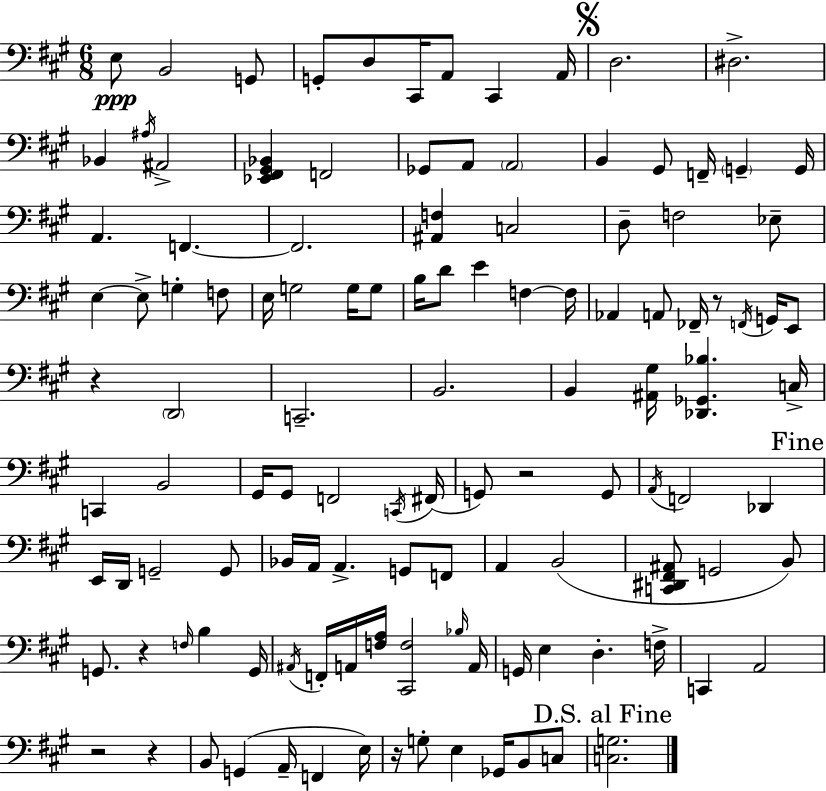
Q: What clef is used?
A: bass